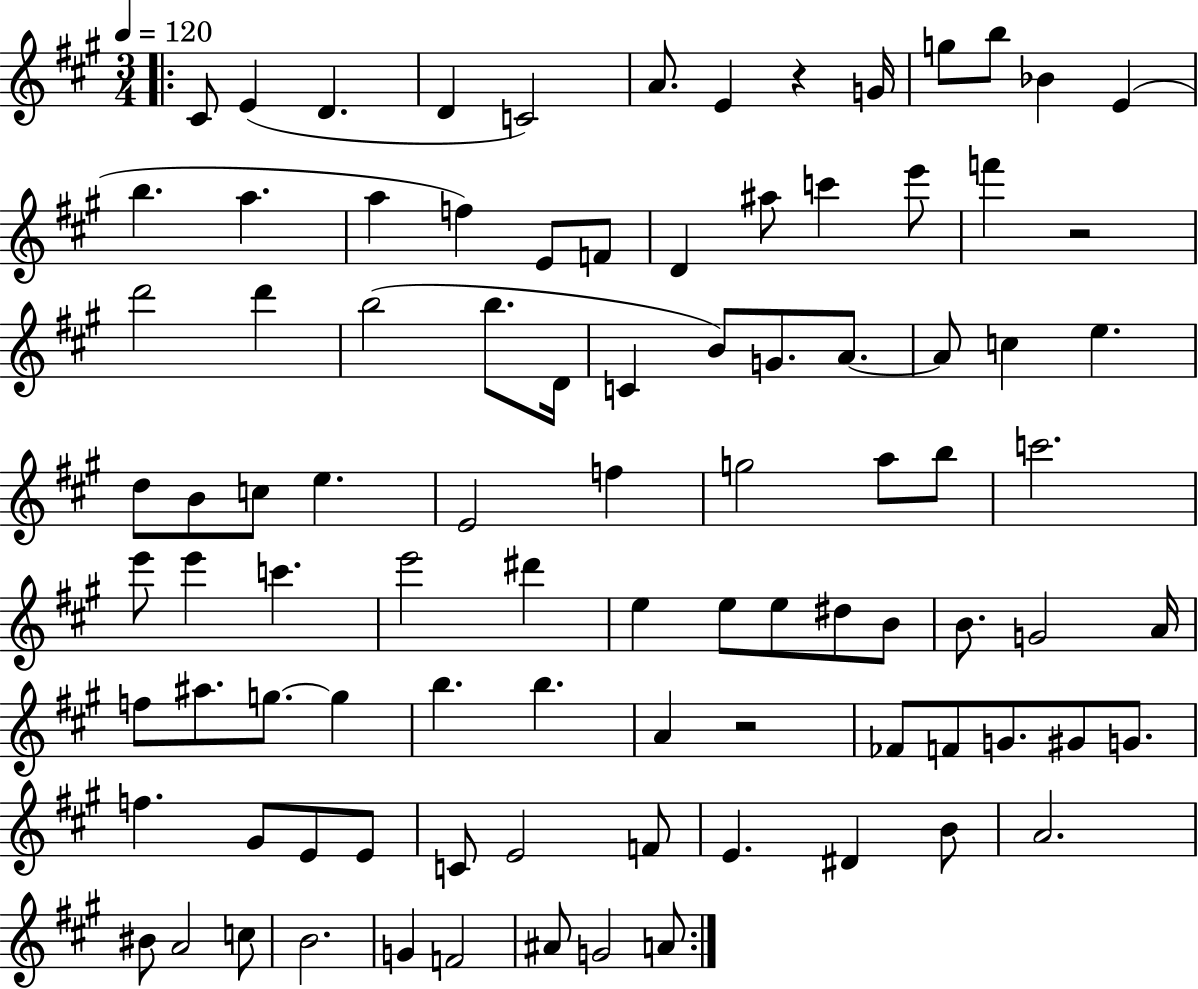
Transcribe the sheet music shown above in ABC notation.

X:1
T:
M:3/4
L:1/8
Q:1/4=120
K:A
|: C (E2 D3 | D2 =C4) | A3/2 E2 z2 =G/2 | =g b _B2 (E2 |
b3 a3 | a2 =f2) E =F | D2 ^a =c'2 e' | =f'2 z4 |
d'4 d'2 | (b4 b3/2 D/2 | =C2 B) =G3/2 A3/2- | A =c2 e3 |
d B =c e3 | E4 =f2 | =g4 a b | =c'6 |
e' e'2 =c'3 | e'4 ^d'2 | e2 e e ^d B | B3/2 =G4 A/2 |
=f ^a3/2 =g3/2- =g2 | b3 b3 | A2 z4 | _F =F =G3/2 ^G =G3/2 |
=f3 G E E | =C E4 =F | E3 ^D2 B | A6 |
^B A4 =c | B6 | =G2 =F4 | ^A =G4 =A :|